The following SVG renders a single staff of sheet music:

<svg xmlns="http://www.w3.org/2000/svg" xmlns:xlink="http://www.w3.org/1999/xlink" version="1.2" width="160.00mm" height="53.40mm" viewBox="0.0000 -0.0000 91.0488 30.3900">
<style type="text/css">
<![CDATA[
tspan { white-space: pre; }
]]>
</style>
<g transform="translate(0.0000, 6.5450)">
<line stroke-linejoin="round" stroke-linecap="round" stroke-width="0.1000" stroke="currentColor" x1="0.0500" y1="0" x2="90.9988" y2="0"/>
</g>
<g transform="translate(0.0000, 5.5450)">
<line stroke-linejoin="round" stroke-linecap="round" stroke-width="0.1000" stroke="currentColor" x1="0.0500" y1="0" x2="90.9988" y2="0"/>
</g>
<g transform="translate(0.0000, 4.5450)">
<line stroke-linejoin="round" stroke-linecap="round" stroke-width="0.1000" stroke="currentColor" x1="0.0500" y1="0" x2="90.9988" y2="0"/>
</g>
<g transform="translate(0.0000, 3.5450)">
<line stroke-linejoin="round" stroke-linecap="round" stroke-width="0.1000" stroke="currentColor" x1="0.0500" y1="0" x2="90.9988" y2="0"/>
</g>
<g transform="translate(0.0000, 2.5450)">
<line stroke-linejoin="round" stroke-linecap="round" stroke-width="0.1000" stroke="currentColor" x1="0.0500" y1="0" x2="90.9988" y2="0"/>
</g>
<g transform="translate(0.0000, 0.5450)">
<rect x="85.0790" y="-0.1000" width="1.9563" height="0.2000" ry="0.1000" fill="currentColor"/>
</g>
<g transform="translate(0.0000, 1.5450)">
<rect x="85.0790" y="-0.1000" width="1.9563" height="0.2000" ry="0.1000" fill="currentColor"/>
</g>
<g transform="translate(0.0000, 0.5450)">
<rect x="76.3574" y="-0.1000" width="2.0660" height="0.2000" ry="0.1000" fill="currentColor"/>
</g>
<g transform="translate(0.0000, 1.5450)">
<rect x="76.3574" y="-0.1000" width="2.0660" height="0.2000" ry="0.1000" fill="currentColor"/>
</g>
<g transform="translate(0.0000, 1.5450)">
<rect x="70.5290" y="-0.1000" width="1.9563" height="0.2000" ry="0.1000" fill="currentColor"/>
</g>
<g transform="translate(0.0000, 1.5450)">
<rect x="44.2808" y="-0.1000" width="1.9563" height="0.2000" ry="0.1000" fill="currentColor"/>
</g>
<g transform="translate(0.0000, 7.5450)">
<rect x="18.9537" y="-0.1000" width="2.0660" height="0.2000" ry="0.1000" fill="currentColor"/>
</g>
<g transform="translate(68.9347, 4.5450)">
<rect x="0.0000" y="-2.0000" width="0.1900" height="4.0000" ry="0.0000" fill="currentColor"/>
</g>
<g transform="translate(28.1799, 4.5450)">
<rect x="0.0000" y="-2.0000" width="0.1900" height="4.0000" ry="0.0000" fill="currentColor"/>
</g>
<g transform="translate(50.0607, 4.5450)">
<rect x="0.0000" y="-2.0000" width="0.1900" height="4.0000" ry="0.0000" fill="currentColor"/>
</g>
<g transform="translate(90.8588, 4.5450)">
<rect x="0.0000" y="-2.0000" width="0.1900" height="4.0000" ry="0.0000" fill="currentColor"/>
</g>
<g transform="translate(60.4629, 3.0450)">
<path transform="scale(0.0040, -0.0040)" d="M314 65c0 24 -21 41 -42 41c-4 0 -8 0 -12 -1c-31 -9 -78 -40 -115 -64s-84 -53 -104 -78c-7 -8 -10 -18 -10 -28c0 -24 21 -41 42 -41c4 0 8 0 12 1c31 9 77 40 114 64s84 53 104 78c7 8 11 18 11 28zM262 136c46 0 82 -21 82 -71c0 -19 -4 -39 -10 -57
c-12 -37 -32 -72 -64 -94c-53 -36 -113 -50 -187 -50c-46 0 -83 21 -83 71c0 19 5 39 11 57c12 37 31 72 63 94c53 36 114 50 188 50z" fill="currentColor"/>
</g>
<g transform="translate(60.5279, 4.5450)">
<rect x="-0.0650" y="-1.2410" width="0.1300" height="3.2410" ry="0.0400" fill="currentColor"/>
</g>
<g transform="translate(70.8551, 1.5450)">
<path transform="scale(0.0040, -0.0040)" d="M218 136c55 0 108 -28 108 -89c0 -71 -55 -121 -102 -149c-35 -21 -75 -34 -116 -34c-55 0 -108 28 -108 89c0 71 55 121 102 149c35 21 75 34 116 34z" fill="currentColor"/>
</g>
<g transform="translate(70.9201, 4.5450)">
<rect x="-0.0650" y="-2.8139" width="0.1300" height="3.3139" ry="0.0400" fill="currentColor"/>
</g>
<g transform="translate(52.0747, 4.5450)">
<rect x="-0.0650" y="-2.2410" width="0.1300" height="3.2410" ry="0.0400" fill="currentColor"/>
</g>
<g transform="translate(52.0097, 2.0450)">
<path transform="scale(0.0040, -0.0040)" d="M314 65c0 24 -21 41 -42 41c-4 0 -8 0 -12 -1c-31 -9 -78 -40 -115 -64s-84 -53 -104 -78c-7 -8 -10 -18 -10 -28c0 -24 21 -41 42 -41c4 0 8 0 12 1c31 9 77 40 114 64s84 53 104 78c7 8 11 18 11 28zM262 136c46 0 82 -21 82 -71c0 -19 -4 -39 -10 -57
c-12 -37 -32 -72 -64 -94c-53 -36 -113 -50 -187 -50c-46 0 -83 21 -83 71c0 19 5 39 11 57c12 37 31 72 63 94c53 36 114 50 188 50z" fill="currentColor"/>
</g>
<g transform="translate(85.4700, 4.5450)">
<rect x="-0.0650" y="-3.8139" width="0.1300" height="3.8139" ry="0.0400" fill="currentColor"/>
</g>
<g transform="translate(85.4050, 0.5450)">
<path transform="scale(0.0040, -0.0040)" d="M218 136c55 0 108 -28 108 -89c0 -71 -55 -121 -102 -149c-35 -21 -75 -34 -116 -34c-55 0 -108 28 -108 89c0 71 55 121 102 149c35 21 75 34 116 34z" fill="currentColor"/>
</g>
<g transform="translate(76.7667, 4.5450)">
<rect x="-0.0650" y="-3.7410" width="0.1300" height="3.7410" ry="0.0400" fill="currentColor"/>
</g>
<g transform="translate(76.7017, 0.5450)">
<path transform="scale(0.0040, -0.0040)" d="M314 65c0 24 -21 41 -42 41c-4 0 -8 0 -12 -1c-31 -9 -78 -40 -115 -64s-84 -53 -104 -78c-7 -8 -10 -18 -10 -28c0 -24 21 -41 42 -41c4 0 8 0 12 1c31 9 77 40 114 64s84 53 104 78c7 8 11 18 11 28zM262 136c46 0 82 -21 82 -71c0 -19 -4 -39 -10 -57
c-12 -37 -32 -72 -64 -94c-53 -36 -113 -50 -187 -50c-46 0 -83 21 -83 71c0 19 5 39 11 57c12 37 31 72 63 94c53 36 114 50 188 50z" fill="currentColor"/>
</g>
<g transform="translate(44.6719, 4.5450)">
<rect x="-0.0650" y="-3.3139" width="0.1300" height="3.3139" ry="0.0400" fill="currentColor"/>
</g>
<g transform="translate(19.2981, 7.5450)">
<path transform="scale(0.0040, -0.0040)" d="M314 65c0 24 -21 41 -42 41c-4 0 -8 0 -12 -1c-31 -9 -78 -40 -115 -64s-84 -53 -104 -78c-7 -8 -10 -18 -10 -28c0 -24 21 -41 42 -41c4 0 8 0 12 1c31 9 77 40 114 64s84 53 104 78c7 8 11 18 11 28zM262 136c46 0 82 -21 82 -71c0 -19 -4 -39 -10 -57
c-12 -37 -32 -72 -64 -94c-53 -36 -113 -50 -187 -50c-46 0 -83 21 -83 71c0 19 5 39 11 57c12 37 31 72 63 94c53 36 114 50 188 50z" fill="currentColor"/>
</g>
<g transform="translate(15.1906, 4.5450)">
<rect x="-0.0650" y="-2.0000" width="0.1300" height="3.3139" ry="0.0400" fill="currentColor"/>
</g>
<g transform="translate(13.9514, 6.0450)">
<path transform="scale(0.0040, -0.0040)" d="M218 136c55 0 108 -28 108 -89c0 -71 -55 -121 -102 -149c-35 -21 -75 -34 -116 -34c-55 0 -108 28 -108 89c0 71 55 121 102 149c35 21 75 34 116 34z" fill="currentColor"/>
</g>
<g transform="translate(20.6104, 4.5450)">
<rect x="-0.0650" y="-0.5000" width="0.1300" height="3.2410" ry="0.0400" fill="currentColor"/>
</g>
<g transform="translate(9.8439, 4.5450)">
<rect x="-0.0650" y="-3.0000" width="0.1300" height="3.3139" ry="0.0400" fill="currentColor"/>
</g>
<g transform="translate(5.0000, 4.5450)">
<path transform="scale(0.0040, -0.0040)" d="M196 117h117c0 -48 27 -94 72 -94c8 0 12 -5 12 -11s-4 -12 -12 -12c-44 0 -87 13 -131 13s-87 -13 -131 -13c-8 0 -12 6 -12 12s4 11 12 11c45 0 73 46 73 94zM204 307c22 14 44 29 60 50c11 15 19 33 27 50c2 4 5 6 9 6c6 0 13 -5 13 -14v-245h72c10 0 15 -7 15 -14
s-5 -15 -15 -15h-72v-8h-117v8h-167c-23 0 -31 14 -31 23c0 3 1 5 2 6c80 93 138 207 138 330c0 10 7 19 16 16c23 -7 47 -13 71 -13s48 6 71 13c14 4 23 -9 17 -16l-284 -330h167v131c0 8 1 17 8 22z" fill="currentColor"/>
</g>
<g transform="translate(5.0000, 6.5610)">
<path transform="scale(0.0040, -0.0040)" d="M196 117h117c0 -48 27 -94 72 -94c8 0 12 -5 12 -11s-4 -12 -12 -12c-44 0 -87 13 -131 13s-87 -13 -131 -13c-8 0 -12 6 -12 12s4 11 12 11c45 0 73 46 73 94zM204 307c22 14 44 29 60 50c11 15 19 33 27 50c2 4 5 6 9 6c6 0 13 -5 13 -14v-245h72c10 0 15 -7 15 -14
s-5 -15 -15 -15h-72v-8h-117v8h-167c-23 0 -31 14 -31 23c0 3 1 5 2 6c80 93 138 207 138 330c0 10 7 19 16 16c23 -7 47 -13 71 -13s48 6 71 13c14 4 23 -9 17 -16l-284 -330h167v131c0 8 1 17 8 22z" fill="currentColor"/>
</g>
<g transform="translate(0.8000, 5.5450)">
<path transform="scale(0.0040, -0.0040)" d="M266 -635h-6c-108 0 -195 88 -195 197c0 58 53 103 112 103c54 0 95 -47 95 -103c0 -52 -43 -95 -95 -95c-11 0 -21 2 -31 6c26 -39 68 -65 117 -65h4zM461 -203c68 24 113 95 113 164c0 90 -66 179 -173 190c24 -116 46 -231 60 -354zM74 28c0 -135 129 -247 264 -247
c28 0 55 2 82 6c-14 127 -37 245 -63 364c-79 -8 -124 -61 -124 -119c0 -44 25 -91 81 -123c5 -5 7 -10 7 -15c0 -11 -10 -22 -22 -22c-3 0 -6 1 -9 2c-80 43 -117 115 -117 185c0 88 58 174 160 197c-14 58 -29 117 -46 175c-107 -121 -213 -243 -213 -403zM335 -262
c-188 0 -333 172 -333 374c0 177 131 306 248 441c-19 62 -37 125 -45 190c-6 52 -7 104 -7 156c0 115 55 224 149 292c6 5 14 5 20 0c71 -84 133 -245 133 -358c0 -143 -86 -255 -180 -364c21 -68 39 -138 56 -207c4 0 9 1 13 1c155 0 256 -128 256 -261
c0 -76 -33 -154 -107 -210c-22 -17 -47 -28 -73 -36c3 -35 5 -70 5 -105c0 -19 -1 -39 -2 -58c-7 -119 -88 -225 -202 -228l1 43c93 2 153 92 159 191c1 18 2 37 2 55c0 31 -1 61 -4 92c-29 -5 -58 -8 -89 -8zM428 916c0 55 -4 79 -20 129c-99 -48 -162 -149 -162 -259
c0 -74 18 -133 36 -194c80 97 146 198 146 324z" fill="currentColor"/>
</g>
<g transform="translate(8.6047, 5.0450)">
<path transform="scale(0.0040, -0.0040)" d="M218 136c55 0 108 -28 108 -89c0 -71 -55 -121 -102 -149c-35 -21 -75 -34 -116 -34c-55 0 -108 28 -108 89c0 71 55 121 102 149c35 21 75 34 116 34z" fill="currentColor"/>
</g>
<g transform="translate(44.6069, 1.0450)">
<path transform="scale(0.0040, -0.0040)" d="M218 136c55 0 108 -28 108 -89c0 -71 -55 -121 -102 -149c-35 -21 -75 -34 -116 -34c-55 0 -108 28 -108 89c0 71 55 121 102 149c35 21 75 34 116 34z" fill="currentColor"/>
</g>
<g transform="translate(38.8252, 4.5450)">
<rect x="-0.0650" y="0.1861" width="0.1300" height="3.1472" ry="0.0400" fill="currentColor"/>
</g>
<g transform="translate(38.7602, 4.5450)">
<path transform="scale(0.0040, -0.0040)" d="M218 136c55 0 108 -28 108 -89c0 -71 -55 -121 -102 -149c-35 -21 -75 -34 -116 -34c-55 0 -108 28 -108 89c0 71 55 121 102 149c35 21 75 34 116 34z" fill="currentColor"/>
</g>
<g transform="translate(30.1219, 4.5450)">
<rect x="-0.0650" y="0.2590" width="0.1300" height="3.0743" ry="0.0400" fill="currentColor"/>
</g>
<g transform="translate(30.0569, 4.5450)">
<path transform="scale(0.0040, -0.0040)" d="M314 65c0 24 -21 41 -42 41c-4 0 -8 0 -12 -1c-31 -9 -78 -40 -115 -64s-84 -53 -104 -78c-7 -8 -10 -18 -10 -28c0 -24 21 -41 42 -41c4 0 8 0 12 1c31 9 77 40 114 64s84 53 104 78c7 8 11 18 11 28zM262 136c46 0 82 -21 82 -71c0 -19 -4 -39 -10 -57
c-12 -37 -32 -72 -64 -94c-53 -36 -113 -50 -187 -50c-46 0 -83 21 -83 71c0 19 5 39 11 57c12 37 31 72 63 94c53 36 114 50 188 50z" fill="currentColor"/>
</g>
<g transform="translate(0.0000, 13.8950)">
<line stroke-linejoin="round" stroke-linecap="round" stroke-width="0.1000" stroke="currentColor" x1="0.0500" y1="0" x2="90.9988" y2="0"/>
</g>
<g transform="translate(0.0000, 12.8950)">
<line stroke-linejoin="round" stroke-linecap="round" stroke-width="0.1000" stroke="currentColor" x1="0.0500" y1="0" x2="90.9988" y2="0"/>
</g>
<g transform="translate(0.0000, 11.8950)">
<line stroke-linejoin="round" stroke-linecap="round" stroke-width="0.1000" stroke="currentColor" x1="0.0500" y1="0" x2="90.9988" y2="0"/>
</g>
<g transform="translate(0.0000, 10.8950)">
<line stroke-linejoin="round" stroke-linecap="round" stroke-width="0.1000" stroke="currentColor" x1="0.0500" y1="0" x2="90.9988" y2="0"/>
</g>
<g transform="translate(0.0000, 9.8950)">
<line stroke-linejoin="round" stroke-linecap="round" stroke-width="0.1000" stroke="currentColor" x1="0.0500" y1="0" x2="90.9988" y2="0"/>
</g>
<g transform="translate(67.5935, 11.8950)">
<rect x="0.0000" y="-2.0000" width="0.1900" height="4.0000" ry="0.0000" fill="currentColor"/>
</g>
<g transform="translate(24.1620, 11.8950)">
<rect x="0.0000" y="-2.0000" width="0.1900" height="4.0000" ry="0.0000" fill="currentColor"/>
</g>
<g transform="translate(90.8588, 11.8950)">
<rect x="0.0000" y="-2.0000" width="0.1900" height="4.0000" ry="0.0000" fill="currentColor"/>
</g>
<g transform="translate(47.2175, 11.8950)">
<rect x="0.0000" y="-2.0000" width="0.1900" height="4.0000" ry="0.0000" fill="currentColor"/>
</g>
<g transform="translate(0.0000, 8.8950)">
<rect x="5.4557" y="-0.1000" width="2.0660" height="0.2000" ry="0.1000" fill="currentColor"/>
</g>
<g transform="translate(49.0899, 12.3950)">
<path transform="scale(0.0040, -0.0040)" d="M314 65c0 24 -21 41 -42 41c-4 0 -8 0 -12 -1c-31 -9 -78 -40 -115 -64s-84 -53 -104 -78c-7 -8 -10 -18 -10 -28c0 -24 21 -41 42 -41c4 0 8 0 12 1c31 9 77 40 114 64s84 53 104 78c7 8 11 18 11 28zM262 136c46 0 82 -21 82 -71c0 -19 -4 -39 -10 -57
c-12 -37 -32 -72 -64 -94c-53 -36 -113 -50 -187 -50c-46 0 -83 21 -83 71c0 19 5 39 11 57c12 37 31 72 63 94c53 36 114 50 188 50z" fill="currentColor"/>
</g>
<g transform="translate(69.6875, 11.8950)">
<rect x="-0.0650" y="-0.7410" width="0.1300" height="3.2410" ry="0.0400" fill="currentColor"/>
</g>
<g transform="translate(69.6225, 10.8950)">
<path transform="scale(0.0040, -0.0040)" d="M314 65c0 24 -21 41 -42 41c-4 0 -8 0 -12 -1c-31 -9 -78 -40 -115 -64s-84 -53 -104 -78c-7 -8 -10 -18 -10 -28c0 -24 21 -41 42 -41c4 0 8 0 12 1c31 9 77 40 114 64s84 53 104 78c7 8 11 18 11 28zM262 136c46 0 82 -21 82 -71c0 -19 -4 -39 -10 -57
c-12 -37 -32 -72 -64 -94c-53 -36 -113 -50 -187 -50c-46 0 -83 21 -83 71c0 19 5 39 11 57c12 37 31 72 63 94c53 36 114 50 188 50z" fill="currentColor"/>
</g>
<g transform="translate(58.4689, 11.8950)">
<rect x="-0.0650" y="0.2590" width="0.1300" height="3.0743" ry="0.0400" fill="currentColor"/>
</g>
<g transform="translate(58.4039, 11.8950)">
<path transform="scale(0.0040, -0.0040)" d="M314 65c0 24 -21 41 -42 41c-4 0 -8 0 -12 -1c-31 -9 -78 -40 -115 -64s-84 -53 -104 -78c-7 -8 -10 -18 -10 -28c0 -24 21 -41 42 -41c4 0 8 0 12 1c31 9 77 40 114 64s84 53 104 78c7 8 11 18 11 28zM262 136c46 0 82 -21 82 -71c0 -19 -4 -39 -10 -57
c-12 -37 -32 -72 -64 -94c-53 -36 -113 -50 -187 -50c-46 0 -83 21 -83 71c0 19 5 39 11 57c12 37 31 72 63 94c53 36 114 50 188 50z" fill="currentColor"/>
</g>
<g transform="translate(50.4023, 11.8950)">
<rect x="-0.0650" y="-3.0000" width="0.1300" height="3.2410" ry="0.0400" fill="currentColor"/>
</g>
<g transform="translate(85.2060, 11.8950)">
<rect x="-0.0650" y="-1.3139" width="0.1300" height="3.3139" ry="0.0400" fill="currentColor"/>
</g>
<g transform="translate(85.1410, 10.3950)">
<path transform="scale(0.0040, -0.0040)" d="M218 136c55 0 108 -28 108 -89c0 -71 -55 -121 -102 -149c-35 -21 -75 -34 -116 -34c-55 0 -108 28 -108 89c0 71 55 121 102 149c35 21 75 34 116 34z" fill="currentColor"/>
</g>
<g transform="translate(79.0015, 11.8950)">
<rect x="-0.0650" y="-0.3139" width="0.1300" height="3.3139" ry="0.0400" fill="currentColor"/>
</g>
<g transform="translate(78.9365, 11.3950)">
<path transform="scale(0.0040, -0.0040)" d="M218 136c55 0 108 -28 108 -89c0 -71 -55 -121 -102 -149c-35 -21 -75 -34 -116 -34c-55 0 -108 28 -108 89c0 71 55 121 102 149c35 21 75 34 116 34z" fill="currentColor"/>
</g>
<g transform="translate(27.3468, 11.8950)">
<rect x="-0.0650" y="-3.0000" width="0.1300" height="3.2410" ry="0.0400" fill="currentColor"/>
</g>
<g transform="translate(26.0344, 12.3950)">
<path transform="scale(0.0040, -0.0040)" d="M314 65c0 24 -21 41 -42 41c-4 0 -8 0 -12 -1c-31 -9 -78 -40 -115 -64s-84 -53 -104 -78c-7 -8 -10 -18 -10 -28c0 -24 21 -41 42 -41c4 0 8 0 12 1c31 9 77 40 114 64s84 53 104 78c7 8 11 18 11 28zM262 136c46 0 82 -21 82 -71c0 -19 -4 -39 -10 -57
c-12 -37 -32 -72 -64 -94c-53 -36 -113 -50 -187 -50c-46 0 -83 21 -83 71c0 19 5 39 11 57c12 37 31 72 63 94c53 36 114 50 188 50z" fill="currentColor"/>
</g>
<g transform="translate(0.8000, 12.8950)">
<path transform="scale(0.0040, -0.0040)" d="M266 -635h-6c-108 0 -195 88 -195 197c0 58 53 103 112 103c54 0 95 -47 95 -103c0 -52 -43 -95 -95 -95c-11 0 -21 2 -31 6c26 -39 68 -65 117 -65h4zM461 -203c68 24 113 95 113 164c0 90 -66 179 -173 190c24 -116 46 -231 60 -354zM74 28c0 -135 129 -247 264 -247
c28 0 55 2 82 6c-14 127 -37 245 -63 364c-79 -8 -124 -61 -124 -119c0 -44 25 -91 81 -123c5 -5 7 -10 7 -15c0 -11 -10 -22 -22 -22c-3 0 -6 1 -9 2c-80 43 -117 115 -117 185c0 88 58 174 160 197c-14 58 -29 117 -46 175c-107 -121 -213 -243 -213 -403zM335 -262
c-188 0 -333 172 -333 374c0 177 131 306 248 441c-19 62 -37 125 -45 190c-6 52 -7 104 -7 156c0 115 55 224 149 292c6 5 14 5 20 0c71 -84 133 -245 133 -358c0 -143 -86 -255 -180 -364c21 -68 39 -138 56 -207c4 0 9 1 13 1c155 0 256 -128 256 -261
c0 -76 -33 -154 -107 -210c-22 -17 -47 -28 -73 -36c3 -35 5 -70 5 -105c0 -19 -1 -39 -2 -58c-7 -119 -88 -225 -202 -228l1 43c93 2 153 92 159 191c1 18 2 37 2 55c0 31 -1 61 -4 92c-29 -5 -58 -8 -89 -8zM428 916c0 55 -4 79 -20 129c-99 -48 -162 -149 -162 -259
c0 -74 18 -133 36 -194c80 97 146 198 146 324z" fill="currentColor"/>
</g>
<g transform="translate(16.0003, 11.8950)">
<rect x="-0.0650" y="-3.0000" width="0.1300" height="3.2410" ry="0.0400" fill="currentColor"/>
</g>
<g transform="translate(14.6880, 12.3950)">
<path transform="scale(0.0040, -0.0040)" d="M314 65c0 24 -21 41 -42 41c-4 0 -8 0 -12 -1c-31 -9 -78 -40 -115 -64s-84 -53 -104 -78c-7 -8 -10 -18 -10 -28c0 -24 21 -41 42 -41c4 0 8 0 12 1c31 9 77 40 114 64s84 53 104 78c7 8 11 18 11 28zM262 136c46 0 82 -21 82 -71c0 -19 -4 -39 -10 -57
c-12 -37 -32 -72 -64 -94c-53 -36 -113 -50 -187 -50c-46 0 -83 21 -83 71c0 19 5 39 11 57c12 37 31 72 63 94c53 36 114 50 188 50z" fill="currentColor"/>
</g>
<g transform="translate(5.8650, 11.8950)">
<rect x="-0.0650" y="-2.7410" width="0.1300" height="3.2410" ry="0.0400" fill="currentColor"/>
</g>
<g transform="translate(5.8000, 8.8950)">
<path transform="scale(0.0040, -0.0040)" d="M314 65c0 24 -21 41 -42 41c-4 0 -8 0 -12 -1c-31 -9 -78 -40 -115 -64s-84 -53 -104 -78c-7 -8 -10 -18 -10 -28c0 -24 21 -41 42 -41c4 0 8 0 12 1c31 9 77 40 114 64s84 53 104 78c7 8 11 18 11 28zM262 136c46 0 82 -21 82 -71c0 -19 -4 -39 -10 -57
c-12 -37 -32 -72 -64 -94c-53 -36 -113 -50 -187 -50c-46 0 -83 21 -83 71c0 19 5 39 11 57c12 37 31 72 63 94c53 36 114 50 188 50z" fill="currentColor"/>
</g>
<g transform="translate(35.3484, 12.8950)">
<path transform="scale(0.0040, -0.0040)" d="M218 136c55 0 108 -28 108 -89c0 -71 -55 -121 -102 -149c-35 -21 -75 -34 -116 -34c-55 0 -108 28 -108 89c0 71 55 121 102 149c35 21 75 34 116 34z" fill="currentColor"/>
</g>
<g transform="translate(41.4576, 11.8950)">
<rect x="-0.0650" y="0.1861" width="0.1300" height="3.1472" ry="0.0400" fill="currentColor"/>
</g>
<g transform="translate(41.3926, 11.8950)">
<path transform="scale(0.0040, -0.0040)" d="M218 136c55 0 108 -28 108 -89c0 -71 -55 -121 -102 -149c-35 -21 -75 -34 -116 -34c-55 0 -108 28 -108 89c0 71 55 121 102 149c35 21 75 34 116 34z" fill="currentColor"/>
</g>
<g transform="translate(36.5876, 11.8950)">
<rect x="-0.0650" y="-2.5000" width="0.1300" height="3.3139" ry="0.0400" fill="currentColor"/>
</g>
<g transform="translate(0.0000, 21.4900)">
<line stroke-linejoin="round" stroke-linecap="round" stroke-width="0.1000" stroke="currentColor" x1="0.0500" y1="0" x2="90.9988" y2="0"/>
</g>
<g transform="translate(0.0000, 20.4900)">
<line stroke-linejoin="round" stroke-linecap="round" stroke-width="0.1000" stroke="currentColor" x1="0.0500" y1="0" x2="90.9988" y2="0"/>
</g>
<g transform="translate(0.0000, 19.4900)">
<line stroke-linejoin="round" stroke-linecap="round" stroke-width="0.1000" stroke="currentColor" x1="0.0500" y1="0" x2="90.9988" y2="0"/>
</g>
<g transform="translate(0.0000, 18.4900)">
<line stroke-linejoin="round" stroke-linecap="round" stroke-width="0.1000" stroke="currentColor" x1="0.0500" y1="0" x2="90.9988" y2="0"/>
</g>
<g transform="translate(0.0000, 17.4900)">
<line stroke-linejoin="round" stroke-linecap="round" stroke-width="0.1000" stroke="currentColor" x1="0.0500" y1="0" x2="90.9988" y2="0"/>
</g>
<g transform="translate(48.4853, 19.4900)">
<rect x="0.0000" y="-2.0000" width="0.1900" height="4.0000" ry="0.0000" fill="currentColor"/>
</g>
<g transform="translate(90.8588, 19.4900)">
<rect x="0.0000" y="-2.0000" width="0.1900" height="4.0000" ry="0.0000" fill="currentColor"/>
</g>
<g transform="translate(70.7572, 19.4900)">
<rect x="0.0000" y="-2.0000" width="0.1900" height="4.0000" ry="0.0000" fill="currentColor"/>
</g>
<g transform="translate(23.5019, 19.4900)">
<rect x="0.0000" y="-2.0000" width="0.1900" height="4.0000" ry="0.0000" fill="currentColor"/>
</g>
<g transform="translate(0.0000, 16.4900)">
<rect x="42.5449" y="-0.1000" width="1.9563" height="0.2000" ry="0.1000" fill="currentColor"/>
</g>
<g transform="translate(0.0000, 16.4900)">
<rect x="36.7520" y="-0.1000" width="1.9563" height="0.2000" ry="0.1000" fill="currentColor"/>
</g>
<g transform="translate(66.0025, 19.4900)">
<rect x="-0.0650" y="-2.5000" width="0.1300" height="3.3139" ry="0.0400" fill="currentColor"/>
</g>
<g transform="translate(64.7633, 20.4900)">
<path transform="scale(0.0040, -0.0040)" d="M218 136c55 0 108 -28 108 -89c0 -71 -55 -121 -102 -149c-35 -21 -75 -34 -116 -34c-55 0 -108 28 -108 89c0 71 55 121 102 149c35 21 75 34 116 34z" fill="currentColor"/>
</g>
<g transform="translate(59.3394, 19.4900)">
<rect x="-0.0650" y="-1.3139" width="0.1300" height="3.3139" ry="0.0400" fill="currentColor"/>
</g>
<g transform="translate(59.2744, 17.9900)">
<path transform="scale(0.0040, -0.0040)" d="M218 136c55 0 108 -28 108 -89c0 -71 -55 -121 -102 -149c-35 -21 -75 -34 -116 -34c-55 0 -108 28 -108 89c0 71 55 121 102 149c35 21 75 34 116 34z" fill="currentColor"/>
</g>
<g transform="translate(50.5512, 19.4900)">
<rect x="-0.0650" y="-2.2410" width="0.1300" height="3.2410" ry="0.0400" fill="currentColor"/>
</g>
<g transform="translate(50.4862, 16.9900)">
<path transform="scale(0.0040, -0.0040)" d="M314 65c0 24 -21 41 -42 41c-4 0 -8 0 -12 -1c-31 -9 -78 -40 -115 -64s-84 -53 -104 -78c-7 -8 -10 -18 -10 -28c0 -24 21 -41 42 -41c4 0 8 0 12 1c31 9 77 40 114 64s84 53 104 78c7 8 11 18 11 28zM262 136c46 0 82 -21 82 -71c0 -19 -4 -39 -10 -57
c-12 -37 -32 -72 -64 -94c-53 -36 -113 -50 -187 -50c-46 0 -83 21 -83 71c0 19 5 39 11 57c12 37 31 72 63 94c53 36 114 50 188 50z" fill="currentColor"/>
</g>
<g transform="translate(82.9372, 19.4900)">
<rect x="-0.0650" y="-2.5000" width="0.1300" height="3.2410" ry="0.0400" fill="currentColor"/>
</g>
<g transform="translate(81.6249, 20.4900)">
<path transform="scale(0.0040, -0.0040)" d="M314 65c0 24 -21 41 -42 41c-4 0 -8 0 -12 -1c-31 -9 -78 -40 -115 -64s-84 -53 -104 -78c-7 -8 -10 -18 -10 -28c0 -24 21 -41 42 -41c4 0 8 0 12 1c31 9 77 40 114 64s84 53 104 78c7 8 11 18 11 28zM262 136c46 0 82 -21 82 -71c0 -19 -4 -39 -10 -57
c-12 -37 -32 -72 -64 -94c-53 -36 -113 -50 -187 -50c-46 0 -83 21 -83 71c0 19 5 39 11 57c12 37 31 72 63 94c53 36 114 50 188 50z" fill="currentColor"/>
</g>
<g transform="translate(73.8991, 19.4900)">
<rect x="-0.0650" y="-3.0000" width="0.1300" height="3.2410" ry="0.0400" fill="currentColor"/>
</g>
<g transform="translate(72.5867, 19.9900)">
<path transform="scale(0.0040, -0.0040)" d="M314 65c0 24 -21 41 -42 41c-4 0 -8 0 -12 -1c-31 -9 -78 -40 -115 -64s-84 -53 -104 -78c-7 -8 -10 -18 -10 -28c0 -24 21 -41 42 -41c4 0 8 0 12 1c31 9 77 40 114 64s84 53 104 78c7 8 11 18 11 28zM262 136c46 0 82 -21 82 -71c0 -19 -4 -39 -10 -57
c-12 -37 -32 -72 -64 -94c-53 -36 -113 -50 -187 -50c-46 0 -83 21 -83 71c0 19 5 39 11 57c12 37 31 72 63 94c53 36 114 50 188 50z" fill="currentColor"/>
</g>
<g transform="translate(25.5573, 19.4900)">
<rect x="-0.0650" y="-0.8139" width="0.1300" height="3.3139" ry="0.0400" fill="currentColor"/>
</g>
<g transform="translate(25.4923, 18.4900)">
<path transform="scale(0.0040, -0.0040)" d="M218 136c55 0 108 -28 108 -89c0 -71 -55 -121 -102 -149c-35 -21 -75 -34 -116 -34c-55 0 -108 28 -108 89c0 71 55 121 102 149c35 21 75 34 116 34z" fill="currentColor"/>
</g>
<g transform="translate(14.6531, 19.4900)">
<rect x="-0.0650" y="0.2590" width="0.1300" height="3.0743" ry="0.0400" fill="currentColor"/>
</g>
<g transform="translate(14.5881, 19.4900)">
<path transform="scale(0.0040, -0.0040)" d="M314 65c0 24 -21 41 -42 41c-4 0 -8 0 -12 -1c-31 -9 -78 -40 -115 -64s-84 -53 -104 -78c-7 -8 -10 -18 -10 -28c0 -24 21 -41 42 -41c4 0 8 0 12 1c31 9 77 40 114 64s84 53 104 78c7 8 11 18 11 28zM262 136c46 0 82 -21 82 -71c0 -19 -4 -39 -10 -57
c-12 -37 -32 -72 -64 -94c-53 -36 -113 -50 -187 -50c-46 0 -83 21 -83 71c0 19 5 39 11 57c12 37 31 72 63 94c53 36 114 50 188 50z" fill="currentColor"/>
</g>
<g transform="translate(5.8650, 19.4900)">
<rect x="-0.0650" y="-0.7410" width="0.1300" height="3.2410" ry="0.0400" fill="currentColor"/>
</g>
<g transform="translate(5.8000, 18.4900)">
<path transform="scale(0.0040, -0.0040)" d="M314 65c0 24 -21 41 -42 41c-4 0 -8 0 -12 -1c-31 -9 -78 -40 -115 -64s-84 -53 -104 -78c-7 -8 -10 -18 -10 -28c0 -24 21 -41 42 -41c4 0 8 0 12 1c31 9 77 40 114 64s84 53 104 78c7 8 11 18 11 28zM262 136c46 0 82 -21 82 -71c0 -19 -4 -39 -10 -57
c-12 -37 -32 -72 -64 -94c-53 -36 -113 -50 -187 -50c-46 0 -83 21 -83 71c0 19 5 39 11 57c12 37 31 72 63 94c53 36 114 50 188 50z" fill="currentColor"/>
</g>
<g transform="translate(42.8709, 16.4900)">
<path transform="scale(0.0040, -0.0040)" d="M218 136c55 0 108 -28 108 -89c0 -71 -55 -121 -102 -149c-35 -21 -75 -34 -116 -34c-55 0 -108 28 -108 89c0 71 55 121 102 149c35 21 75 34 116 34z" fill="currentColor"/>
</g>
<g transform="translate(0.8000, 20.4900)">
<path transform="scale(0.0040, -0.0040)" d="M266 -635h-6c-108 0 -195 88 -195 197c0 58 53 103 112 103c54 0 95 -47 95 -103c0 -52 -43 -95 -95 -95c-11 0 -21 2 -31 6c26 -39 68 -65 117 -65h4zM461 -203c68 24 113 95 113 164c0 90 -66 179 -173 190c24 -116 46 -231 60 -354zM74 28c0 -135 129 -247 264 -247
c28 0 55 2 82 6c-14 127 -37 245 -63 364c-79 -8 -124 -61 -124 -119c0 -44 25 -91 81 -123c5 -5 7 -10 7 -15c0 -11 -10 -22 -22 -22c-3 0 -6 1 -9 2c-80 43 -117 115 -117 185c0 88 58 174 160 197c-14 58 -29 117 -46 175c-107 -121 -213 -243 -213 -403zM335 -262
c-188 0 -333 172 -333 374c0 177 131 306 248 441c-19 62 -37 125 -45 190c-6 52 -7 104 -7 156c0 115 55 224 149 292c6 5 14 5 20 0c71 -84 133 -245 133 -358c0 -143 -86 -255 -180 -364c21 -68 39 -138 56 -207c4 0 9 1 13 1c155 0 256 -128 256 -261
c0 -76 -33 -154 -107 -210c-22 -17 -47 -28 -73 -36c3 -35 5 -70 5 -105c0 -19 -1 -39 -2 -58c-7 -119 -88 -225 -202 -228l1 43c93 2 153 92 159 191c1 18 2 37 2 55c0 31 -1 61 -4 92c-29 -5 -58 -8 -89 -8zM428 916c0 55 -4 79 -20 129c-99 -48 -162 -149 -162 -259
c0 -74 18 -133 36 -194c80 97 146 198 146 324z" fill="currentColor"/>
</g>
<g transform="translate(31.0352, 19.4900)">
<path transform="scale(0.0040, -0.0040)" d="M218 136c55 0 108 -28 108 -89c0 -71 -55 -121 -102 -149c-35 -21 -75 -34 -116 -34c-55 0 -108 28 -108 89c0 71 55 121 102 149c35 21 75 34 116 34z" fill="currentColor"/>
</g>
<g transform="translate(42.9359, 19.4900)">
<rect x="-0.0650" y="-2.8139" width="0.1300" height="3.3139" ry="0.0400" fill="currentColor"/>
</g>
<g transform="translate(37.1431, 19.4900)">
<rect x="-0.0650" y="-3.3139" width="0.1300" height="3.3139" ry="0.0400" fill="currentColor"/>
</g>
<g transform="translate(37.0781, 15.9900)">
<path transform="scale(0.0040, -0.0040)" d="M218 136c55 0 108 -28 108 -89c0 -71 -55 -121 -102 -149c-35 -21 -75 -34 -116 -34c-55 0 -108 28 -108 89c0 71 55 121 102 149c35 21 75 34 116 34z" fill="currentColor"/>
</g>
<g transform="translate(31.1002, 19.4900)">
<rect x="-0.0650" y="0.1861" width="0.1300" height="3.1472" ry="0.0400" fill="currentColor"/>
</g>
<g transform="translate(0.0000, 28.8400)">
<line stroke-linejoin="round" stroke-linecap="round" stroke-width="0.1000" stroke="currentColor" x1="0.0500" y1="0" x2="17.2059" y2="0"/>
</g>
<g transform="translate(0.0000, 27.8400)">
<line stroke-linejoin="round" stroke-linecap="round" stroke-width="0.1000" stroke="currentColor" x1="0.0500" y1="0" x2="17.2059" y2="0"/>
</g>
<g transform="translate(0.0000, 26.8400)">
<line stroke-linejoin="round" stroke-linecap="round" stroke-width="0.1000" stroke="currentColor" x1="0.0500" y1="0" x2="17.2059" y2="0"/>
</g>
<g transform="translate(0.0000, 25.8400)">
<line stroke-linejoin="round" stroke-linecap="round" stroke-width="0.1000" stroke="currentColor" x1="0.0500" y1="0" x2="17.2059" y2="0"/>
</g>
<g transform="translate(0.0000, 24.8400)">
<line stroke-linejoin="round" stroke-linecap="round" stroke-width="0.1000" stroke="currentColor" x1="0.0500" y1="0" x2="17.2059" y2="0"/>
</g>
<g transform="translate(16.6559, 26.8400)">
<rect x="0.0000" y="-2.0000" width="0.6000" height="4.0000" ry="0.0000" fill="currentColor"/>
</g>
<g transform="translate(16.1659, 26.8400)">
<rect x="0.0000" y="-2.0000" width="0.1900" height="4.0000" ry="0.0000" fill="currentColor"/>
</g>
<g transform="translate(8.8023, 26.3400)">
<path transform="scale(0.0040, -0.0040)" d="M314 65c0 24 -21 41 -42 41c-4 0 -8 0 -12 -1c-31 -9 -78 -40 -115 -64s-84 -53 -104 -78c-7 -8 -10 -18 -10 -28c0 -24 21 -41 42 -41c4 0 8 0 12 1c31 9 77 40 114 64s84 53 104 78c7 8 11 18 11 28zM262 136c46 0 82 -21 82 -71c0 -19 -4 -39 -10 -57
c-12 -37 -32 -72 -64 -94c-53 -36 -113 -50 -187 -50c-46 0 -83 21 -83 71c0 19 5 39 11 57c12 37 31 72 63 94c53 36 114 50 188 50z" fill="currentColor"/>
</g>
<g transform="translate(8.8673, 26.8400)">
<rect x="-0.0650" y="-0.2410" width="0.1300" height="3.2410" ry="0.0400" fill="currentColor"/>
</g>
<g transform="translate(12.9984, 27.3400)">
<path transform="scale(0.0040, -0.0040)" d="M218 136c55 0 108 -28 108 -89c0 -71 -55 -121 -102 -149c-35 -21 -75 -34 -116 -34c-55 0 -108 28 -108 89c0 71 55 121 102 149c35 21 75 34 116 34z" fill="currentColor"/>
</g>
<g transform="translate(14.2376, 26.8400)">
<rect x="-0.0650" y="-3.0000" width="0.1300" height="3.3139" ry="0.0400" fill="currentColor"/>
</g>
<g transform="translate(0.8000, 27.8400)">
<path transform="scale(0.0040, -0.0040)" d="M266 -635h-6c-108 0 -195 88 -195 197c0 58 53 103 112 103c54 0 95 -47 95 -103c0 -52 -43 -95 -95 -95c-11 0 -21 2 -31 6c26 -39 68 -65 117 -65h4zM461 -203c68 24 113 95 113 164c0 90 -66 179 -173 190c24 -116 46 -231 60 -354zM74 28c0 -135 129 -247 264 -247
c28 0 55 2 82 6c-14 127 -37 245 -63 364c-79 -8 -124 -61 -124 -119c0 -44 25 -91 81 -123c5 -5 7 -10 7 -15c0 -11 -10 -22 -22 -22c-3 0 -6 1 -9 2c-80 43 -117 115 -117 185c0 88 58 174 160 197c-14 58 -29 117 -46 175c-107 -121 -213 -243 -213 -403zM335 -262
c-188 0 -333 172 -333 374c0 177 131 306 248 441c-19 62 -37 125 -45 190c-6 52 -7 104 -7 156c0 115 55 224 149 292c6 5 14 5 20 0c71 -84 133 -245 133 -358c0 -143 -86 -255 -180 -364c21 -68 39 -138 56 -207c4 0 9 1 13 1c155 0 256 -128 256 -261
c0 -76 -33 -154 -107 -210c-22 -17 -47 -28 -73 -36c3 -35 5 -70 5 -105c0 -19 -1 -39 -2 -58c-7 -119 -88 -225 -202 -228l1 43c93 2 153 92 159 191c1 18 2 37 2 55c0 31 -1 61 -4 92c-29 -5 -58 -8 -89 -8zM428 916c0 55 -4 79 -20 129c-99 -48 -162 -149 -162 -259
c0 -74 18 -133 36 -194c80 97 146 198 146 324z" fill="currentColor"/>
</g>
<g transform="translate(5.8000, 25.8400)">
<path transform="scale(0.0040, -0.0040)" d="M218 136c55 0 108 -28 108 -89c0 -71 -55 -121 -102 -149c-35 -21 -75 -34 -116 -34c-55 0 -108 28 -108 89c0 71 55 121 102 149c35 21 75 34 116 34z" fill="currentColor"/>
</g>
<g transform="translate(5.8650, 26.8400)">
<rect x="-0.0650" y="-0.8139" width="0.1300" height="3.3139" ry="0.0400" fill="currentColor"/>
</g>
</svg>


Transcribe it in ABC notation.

X:1
T:
M:4/4
L:1/8
K:C
A2 F2 C4 | B4 B2 b2 | g4 e4 | a2 c'4 c'2 |
a4 A4 | A4 G2 B2 | A4 B4 | d4 c2 e2 |
d4 B4 | d2 B2 b2 a2 | g4 e2 G2 | A4 G4 |
d2 c4 A2 |]